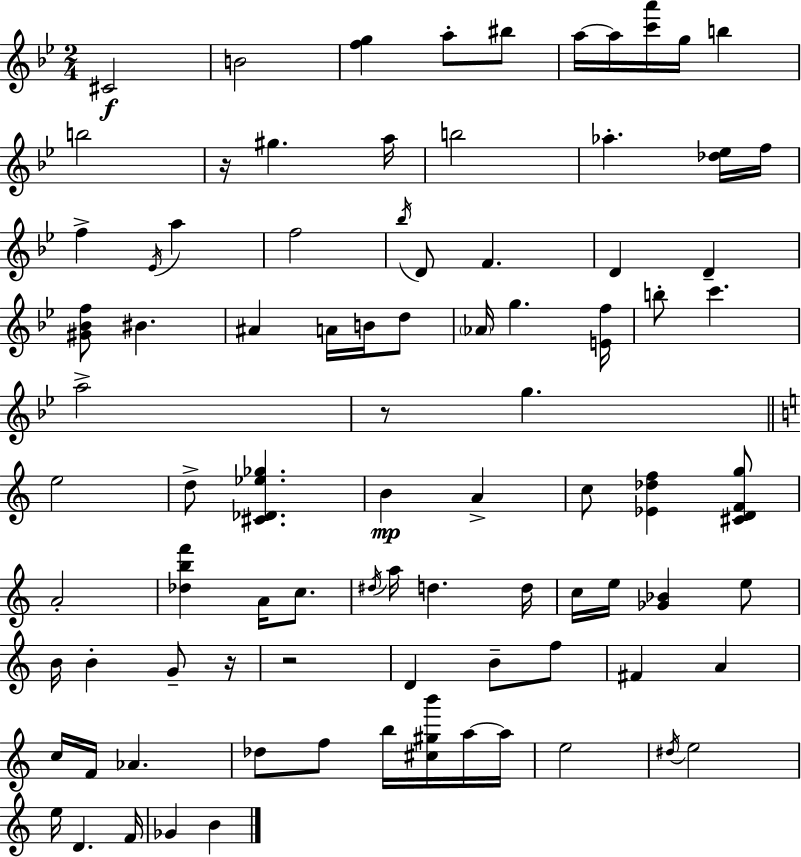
C#4/h B4/h [F5,G5]/q A5/e B#5/e A5/s A5/s [C6,A6]/s G5/s B5/q B5/h R/s G#5/q. A5/s B5/h Ab5/q. [Db5,Eb5]/s F5/s F5/q {Eb4/s} A5/q F5/h {Bb5/s} D4/e F4/q. D4/q D4/q [G#4,Bb4,F5]/e B#4/q. A#4/q A4/s B4/s D5/e Ab4/s G5/q. [E4,F5]/s B5/e C6/q. A5/h R/e G5/q. E5/h D5/e [C#4,Db4,Eb5,Gb5]/q. B4/q A4/q C5/e [Eb4,Db5,F5]/q [C#4,D4,F4,G5]/e A4/h [Db5,B5,F6]/q A4/s C5/e. {D#5/s} A5/s D5/q. D5/s C5/s E5/s [Gb4,Bb4]/q E5/e B4/s B4/q G4/e R/s R/h D4/q B4/e F5/e F#4/q A4/q C5/s F4/s Ab4/q. Db5/e F5/e B5/s [C#5,G#5,B6]/s A5/s A5/s E5/h {D#5/s} E5/h E5/s D4/q. F4/s Gb4/q B4/q